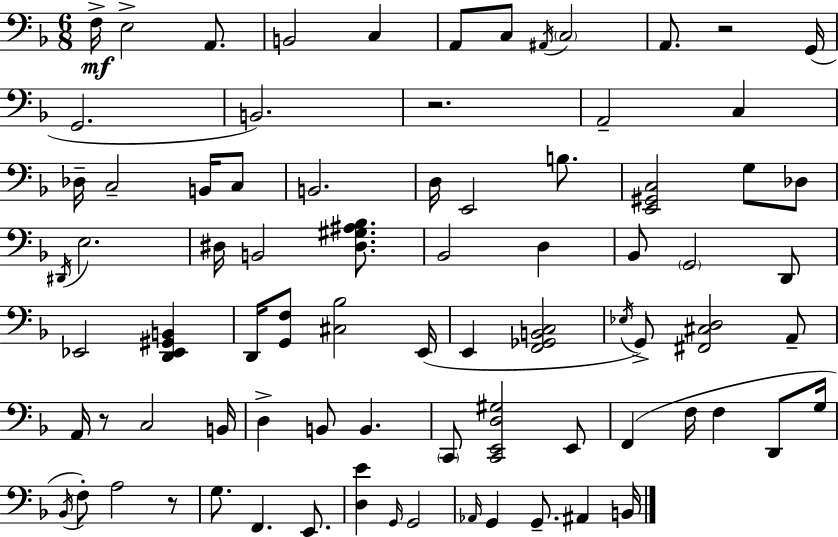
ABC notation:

X:1
T:
M:6/8
L:1/8
K:Dm clef=bass
!mf!!accent!F,/2 !accent!E,4 A,,3/2 | =B,,4 C,2 | A,, C, {/^A,,/2} C,4 | A,,3/2 z4 (G,,/2 |
G,,6 | =B,,6) | z6 | !tenuto!A,,4 C,2 |
!tenuto!_D,/2 !tenuto!C,4 =B,,/2 C, | =B,,6 | D,/2 E,,4 =B,3/2 | [E,,^G,,C,]4 =G, _D, |
{/^D,,/2} E,6 | ^D,/2 =B,,4 [^D,^G,^A,_B,]3/2 | B,,4 D,2 | B,, G,,4 D,, |
_E,,4 [D,,_E,,^G,,=B,,]2 | D,,/2 [G,,F,] [^C,B,]4 (E,,/2 | E,,2 [F,,_G,,=B,,C,]4 | {/_E,/2} !accent!G,,) [^F,,^C,D,]4 !tenuto!A,, |
A,,/2 z C,4 =B,,/2 | !accent!D,2 =B,, =B,,3 | C,, [C,,E,,D,^G,]4 E,, | (F,,2 F,/2 F,2 D,, G,/2 |
{/B,,/2} .F,) A,4 z | G,3/2 F,,3 E,,3/2 | [D,E]2 {G,,/2} G,,4 | {_A,,/2} G,,2 !tenuto!G,,3/2 ^A,,2 =B,,/2 |]